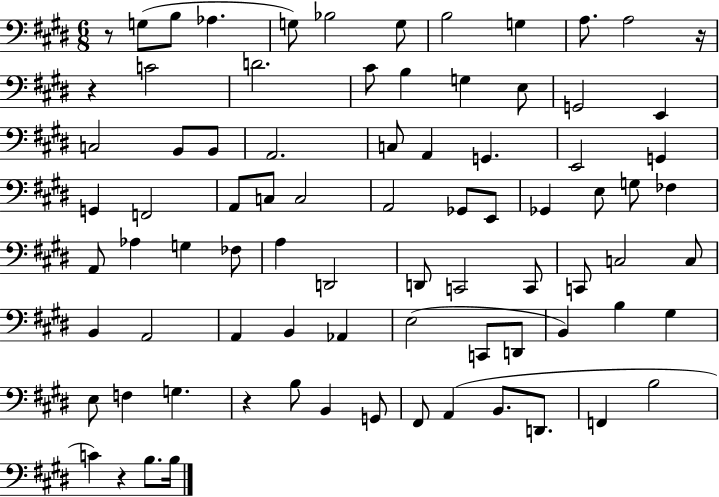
{
  \clef bass
  \numericTimeSignature
  \time 6/8
  \key e \major
  r8 g8( b8 aes4. | g8) bes2 g8 | b2 g4 | a8. a2 r16 | \break r4 c'2 | d'2. | cis'8 b4 g4 e8 | g,2 e,4 | \break c2 b,8 b,8 | a,2. | c8 a,4 g,4. | e,2 g,4 | \break g,4 f,2 | a,8 c8 c2 | a,2 ges,8 e,8 | ges,4 e8 g8 fes4 | \break a,8 aes4 g4 fes8 | a4 d,2 | d,8 c,2 c,8 | c,8 c2 c8 | \break b,4 a,2 | a,4 b,4 aes,4 | e2( c,8 d,8 | b,4) b4 gis4 | \break e8 f4 g4. | r4 b8 b,4 g,8 | fis,8 a,4( b,8. d,8. | f,4 b2 | \break c'4) r4 b8. b16 | \bar "|."
}